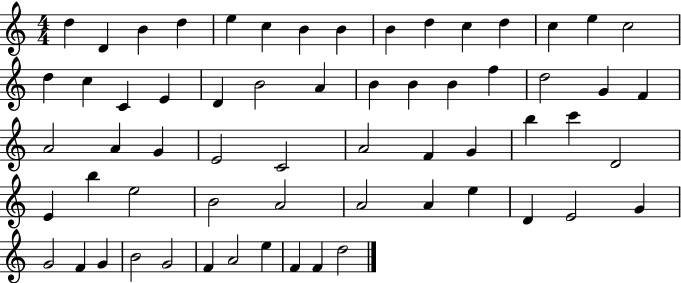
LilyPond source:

{
  \clef treble
  \numericTimeSignature
  \time 4/4
  \key c \major
  d''4 d'4 b'4 d''4 | e''4 c''4 b'4 b'4 | b'4 d''4 c''4 d''4 | c''4 e''4 c''2 | \break d''4 c''4 c'4 e'4 | d'4 b'2 a'4 | b'4 b'4 b'4 f''4 | d''2 g'4 f'4 | \break a'2 a'4 g'4 | e'2 c'2 | a'2 f'4 g'4 | b''4 c'''4 d'2 | \break e'4 b''4 e''2 | b'2 a'2 | a'2 a'4 e''4 | d'4 e'2 g'4 | \break g'2 f'4 g'4 | b'2 g'2 | f'4 a'2 e''4 | f'4 f'4 d''2 | \break \bar "|."
}